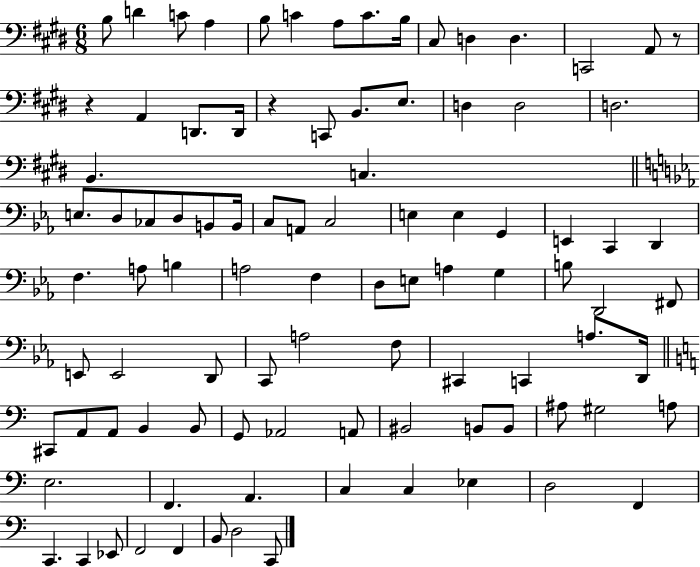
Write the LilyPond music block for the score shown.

{
  \clef bass
  \numericTimeSignature
  \time 6/8
  \key e \major
  b8 d'4 c'8 a4 | b8 c'4 a8 c'8. b16 | cis8 d4 d4. | c,2 a,8 r8 | \break r4 a,4 d,8. d,16 | r4 c,8 b,8. e8. | d4 d2 | d2. | \break b,4. c4. | \bar "||" \break \key ees \major e8. d8 ces8 d8 b,8 b,16 | c8 a,8 c2 | e4 e4 g,4 | e,4 c,4 d,4 | \break f4. a8 b4 | a2 f4 | d8 e8 a4 g4 | b8 d,2 fis,8 | \break e,8 e,2 d,8 | c,8 a2 f8 | cis,4 c,4 a8. d,16 | \bar "||" \break \key a \minor cis,8 a,8 a,8 b,4 b,8 | g,8 aes,2 a,8 | bis,2 b,8 b,8 | ais8 gis2 a8 | \break e2. | f,4. a,4. | c4 c4 ees4 | d2 f,4 | \break c,4. c,4 ees,8 | f,2 f,4 | b,8 d2 c,8 | \bar "|."
}